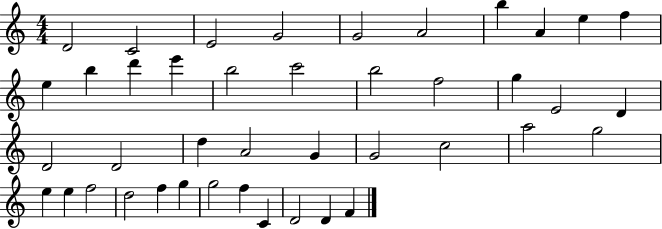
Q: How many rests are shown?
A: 0